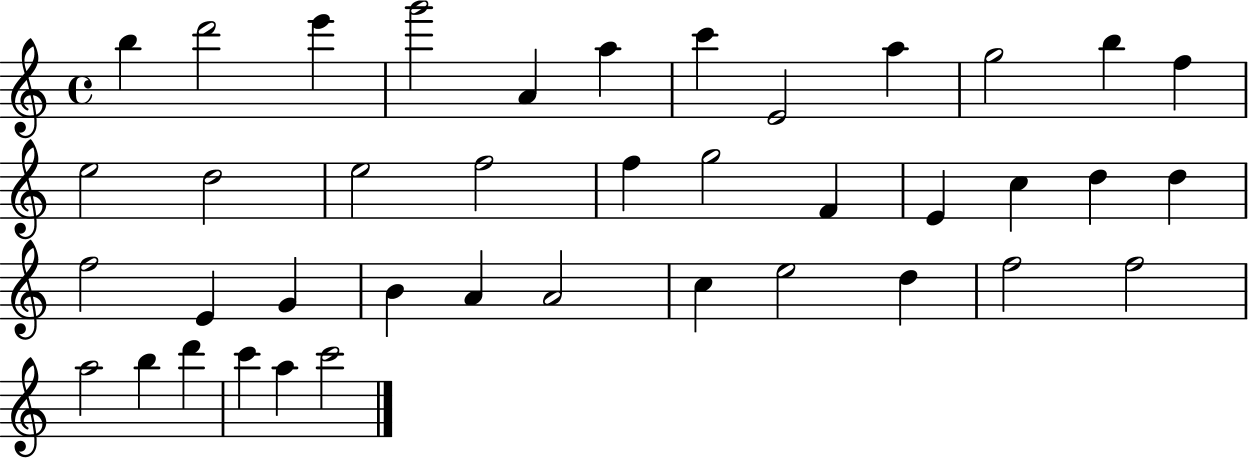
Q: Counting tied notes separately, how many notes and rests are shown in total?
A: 40